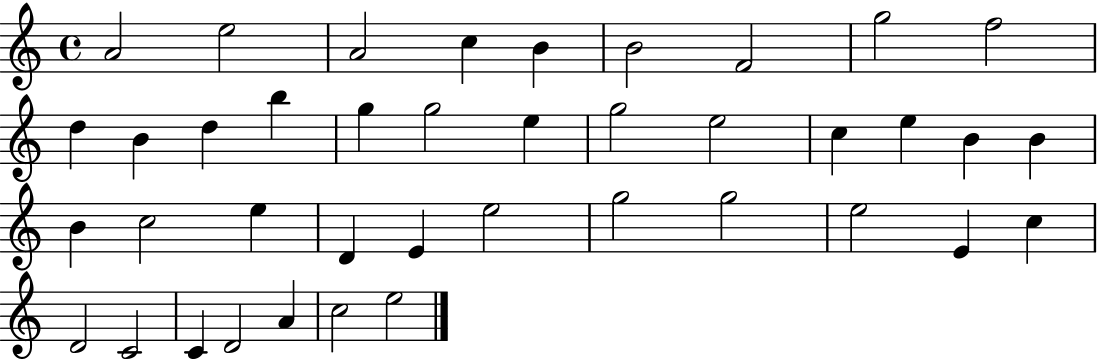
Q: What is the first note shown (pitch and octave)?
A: A4